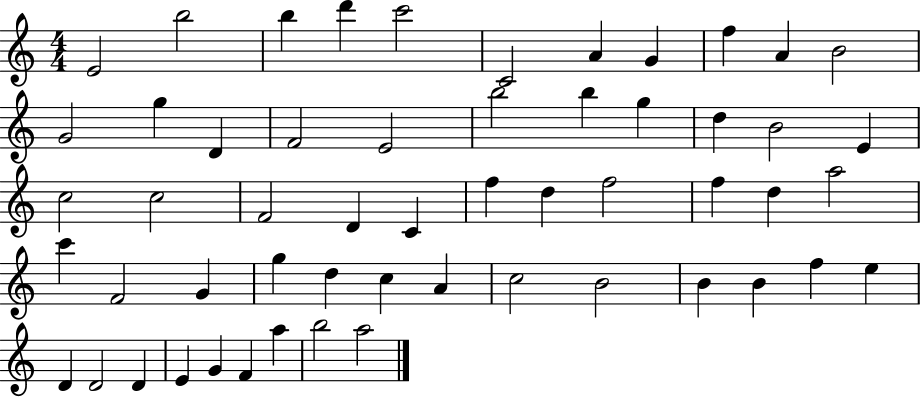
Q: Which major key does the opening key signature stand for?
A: C major